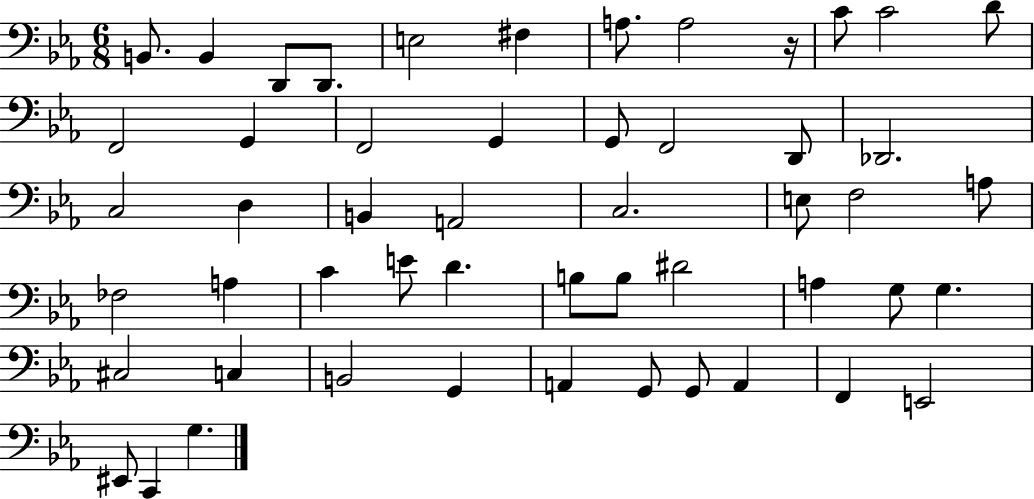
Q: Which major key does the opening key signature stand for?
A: Eb major